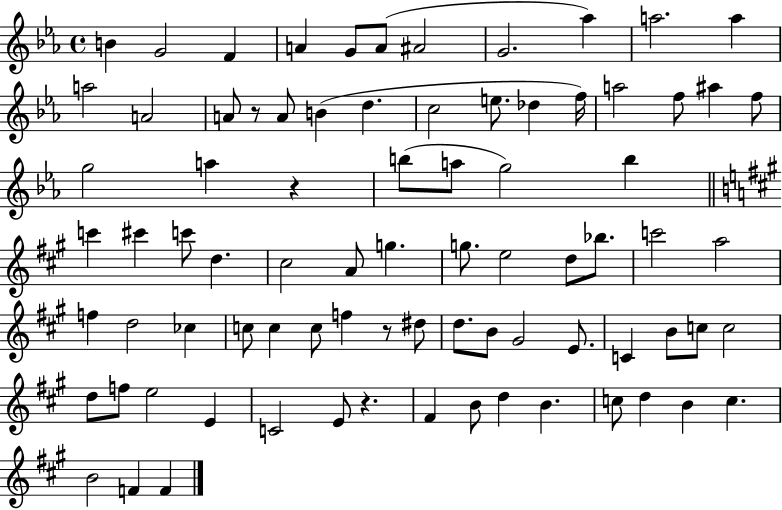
{
  \clef treble
  \time 4/4
  \defaultTimeSignature
  \key ees \major
  b'4 g'2 f'4 | a'4 g'8 a'8( ais'2 | g'2. aes''4) | a''2. a''4 | \break a''2 a'2 | a'8 r8 a'8 b'4( d''4. | c''2 e''8. des''4 f''16) | a''2 f''8 ais''4 f''8 | \break g''2 a''4 r4 | b''8( a''8 g''2) b''4 | \bar "||" \break \key a \major c'''4 cis'''4 c'''8 d''4. | cis''2 a'8 g''4. | g''8. e''2 d''8 bes''8. | c'''2 a''2 | \break f''4 d''2 ces''4 | c''8 c''4 c''8 f''4 r8 dis''8 | d''8. b'8 gis'2 e'8. | c'4 b'8 c''8 c''2 | \break d''8 f''8 e''2 e'4 | c'2 e'8 r4. | fis'4 b'8 d''4 b'4. | c''8 d''4 b'4 c''4. | \break b'2 f'4 f'4 | \bar "|."
}